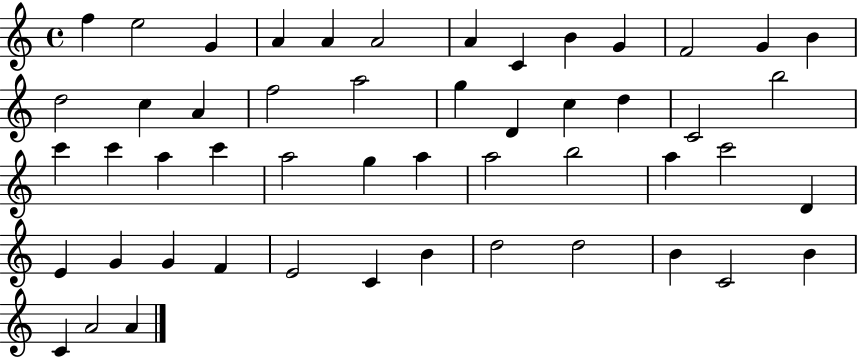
X:1
T:
M:C
L:1/8
K:C
f2 e4 G2 | A2 A2 A4 | A2 C2 B2 G2 | F4 G2 B2 |
d4 c2 A2 | f4 a4 | g2 D2 c2 d2 | C4 b4 |
c'2 c'2 a2 c'2 | a4 g2 a2 | a4 b4 | a2 c'4 D2 |
E2 G2 G2 F2 | E4 C2 B2 | d4 d4 | B2 C4 B2 |
C2 A4 A2 |]